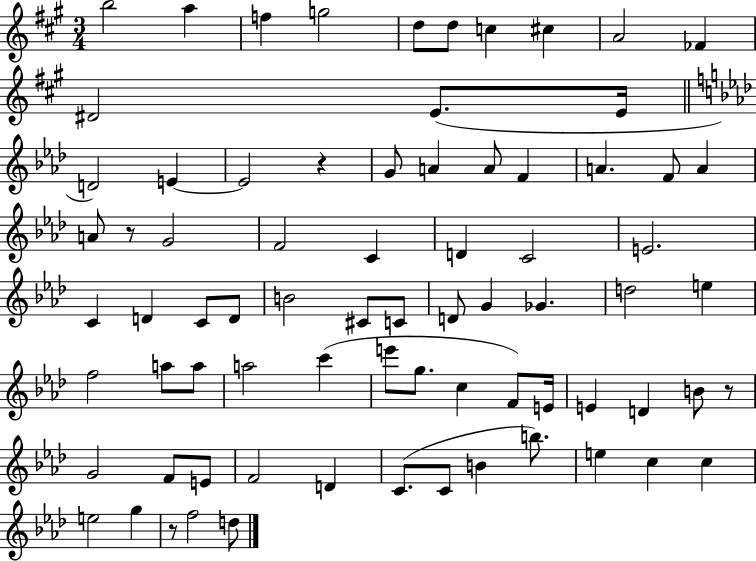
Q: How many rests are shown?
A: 4